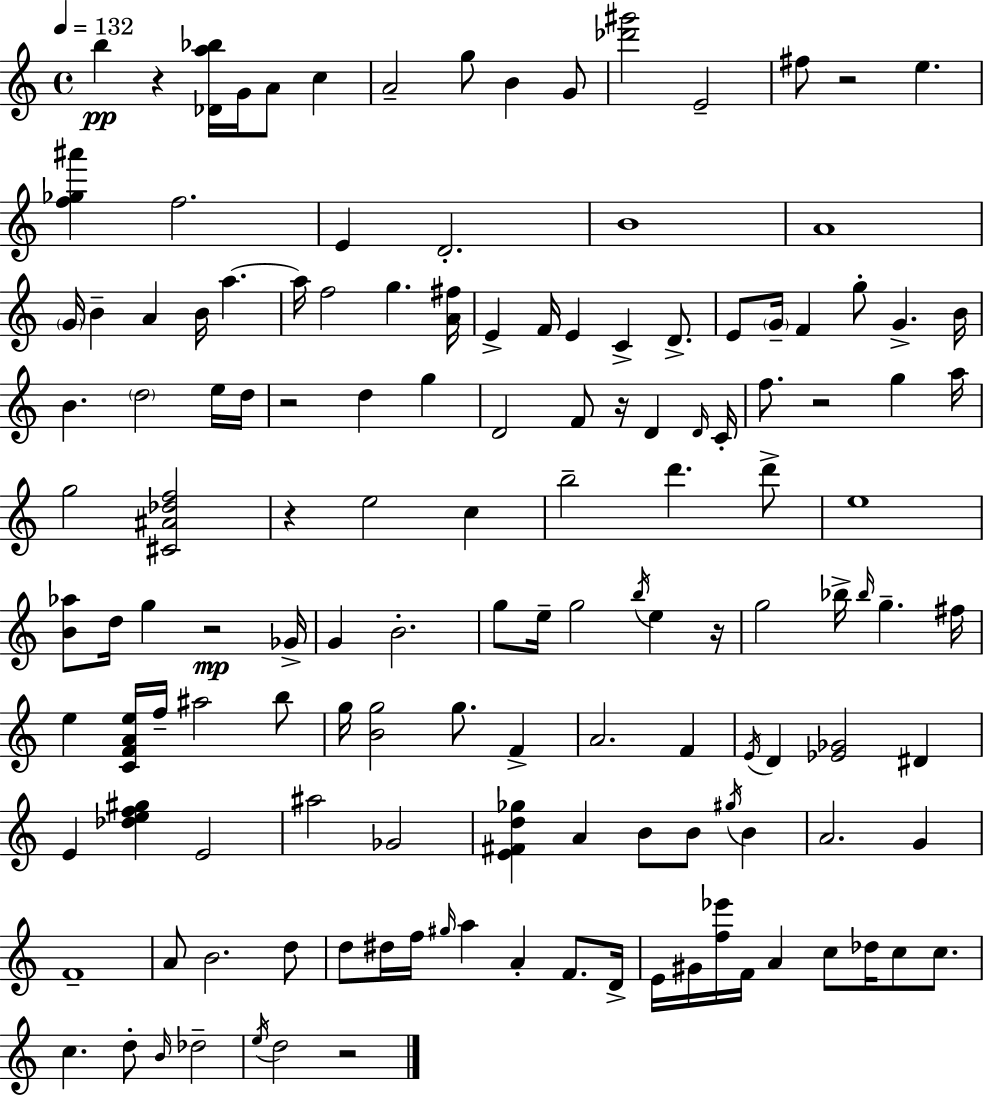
B5/q R/q [Db4,A5,Bb5]/s G4/s A4/e C5/q A4/h G5/e B4/q G4/e [Db6,G#6]/h E4/h F#5/e R/h E5/q. [F5,Gb5,A#6]/q F5/h. E4/q D4/h. B4/w A4/w G4/s B4/q A4/q B4/s A5/q. A5/s F5/h G5/q. [A4,F#5]/s E4/q F4/s E4/q C4/q D4/e. E4/e G4/s F4/q G5/e G4/q. B4/s B4/q. D5/h E5/s D5/s R/h D5/q G5/q D4/h F4/e R/s D4/q {D4/s} C4/s F5/e. R/h G5/q A5/s G5/h [C#4,A#4,Db5,F5]/h R/q E5/h C5/q B5/h D6/q. D6/e E5/w [B4,Ab5]/e D5/s G5/q R/h Gb4/s G4/q B4/h. G5/e E5/s G5/h {B5/s} E5/q R/s G5/h Bb5/s {Bb5/s} G5/q. F#5/s E5/q [C4,F4,A4,E5]/s F5/s A#5/h B5/e G5/s [B4,G5]/h G5/e. F4/q A4/h. F4/q {E4/s} D4/q [Eb4,Gb4]/h D#4/q E4/q [Db5,E5,F5,G#5]/q E4/h A#5/h Gb4/h [E4,F#4,D5,Gb5]/q A4/q B4/e B4/e {G#5/s} B4/q A4/h. G4/q F4/w A4/e B4/h. D5/e D5/e D#5/s F5/s {G#5/s} A5/q A4/q F4/e. D4/s E4/s G#4/s [F5,Eb6]/s F4/s A4/q C5/e Db5/s C5/e C5/e. C5/q. D5/e {B4/s} Db5/h {E5/s} D5/h R/h